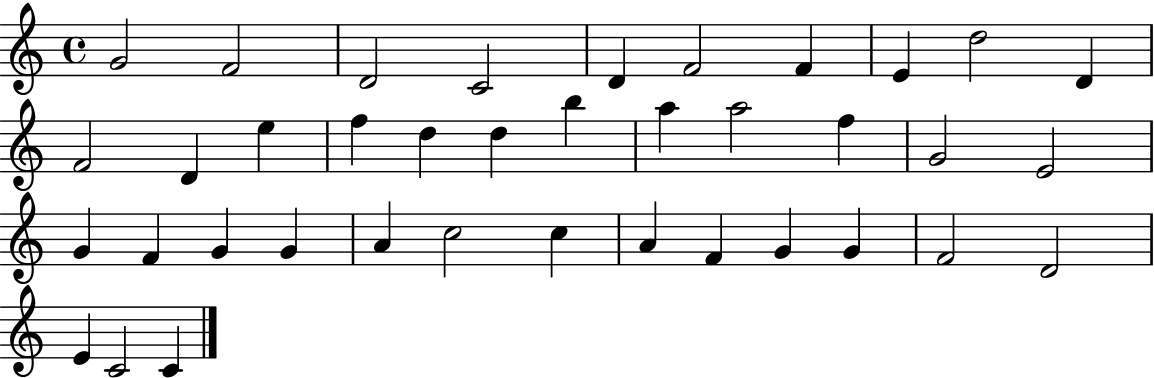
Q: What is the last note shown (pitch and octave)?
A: C4